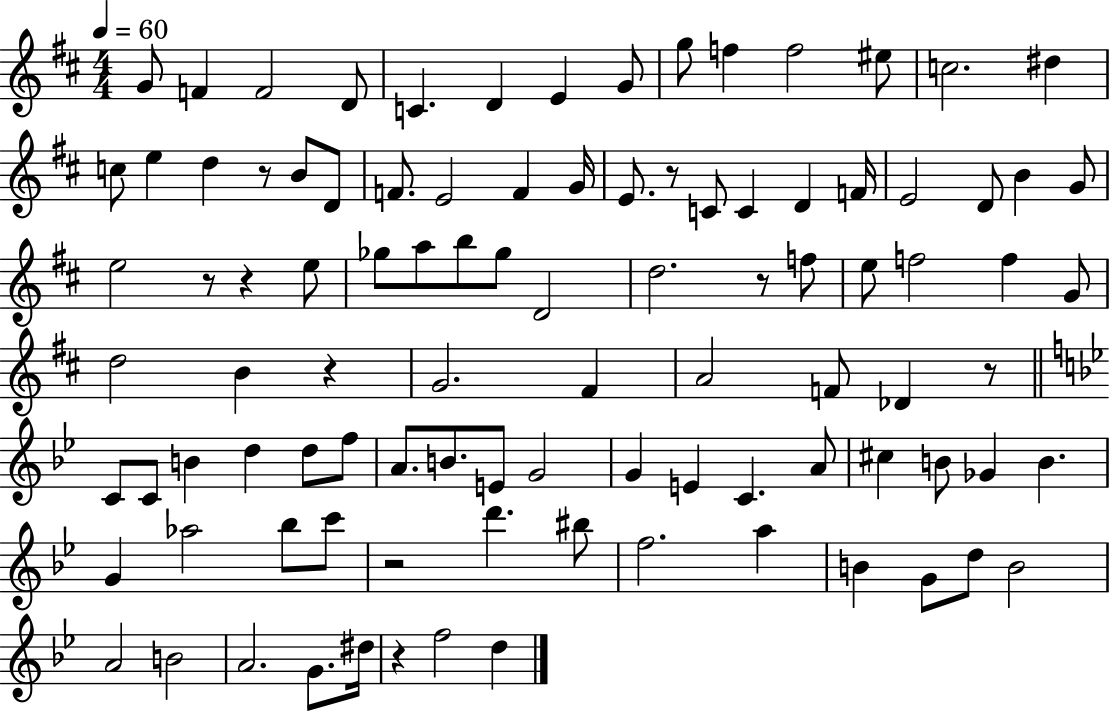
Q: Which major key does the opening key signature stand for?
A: D major